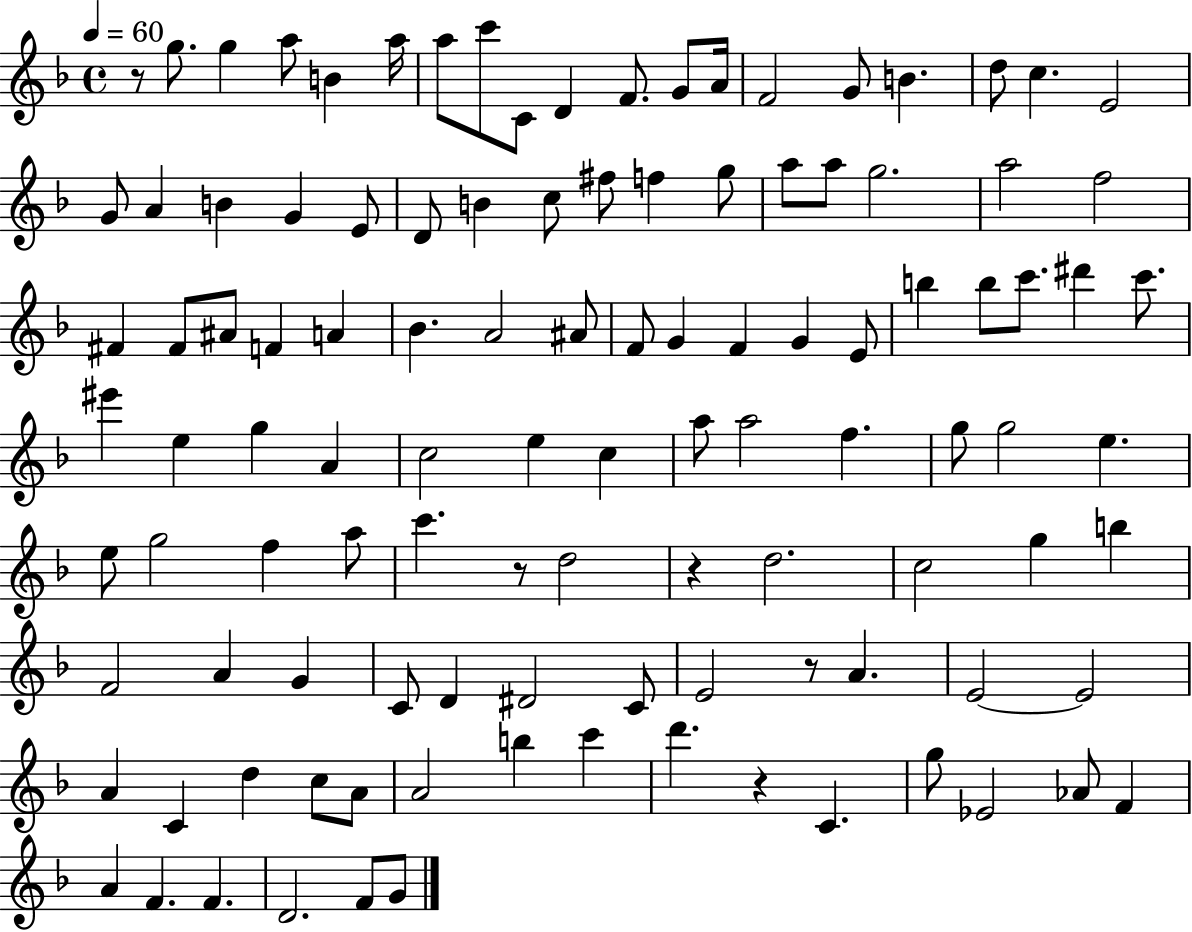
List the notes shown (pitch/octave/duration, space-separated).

R/e G5/e. G5/q A5/e B4/q A5/s A5/e C6/e C4/e D4/q F4/e. G4/e A4/s F4/h G4/e B4/q. D5/e C5/q. E4/h G4/e A4/q B4/q G4/q E4/e D4/e B4/q C5/e F#5/e F5/q G5/e A5/e A5/e G5/h. A5/h F5/h F#4/q F#4/e A#4/e F4/q A4/q Bb4/q. A4/h A#4/e F4/e G4/q F4/q G4/q E4/e B5/q B5/e C6/e. D#6/q C6/e. E#6/q E5/q G5/q A4/q C5/h E5/q C5/q A5/e A5/h F5/q. G5/e G5/h E5/q. E5/e G5/h F5/q A5/e C6/q. R/e D5/h R/q D5/h. C5/h G5/q B5/q F4/h A4/q G4/q C4/e D4/q D#4/h C4/e E4/h R/e A4/q. E4/h E4/h A4/q C4/q D5/q C5/e A4/e A4/h B5/q C6/q D6/q. R/q C4/q. G5/e Eb4/h Ab4/e F4/q A4/q F4/q. F4/q. D4/h. F4/e G4/e